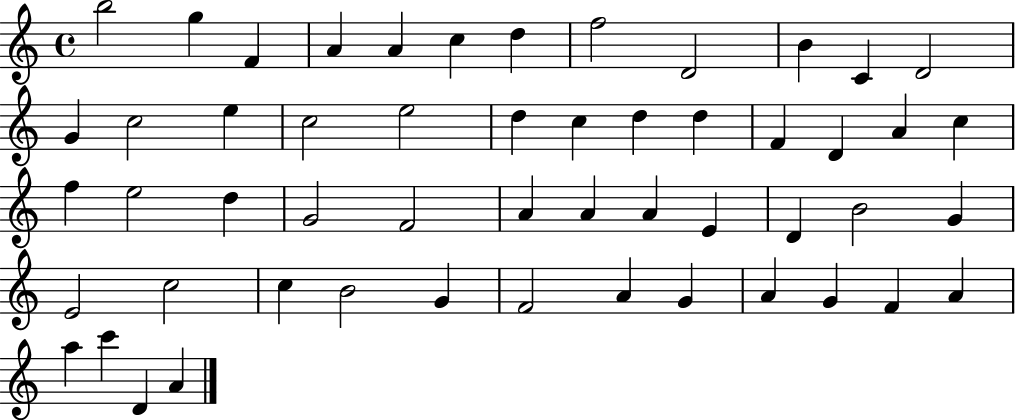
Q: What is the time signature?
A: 4/4